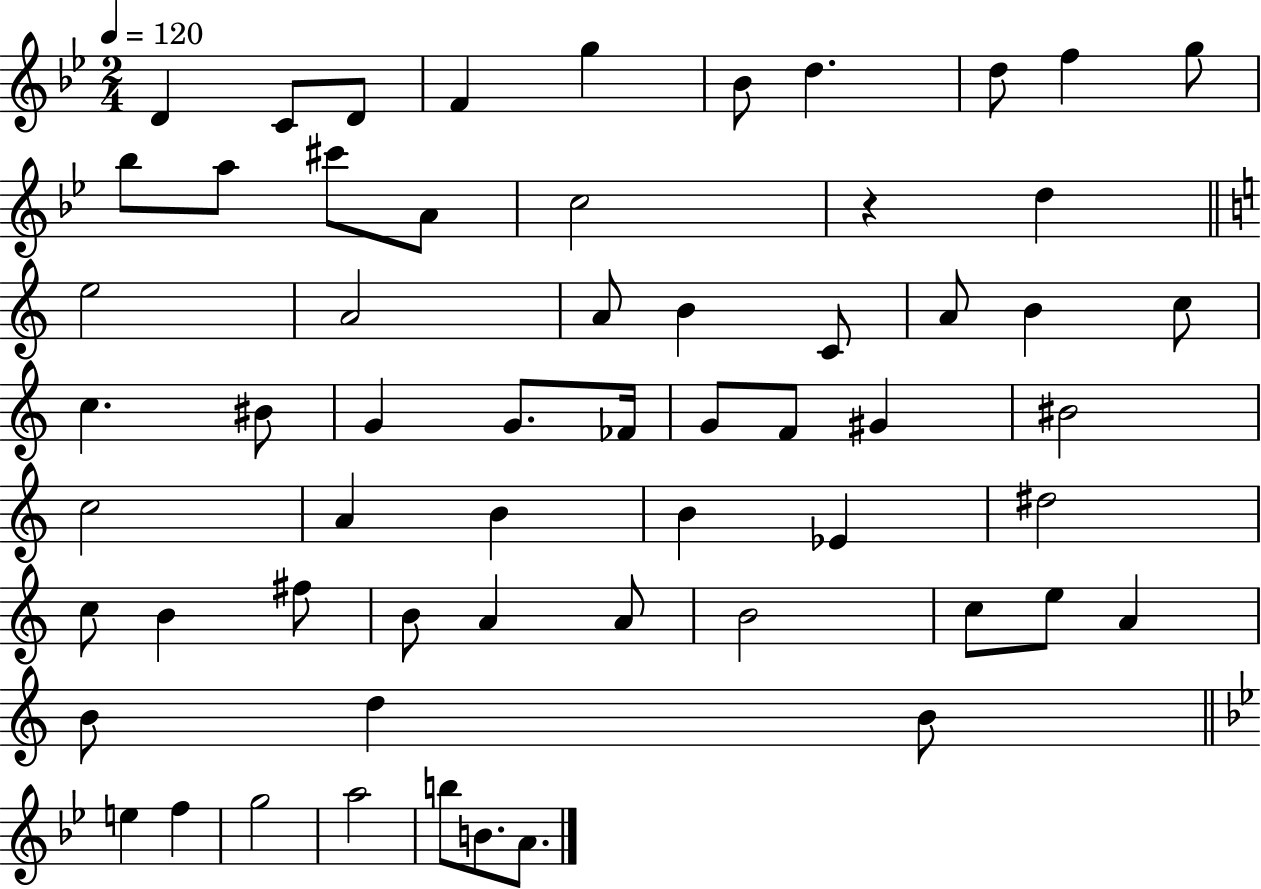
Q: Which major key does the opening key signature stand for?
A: Bb major